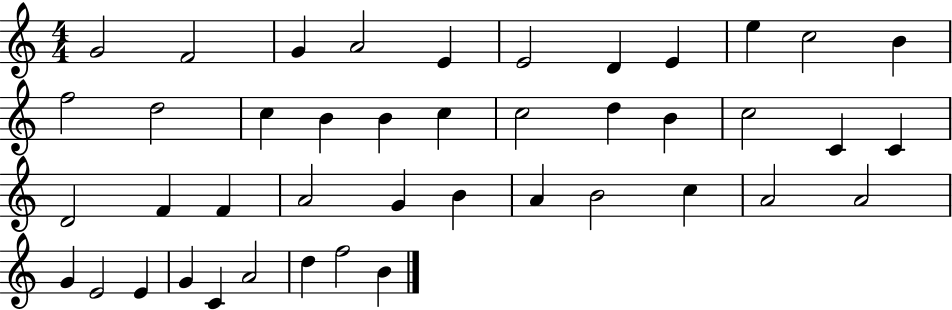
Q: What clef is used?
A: treble